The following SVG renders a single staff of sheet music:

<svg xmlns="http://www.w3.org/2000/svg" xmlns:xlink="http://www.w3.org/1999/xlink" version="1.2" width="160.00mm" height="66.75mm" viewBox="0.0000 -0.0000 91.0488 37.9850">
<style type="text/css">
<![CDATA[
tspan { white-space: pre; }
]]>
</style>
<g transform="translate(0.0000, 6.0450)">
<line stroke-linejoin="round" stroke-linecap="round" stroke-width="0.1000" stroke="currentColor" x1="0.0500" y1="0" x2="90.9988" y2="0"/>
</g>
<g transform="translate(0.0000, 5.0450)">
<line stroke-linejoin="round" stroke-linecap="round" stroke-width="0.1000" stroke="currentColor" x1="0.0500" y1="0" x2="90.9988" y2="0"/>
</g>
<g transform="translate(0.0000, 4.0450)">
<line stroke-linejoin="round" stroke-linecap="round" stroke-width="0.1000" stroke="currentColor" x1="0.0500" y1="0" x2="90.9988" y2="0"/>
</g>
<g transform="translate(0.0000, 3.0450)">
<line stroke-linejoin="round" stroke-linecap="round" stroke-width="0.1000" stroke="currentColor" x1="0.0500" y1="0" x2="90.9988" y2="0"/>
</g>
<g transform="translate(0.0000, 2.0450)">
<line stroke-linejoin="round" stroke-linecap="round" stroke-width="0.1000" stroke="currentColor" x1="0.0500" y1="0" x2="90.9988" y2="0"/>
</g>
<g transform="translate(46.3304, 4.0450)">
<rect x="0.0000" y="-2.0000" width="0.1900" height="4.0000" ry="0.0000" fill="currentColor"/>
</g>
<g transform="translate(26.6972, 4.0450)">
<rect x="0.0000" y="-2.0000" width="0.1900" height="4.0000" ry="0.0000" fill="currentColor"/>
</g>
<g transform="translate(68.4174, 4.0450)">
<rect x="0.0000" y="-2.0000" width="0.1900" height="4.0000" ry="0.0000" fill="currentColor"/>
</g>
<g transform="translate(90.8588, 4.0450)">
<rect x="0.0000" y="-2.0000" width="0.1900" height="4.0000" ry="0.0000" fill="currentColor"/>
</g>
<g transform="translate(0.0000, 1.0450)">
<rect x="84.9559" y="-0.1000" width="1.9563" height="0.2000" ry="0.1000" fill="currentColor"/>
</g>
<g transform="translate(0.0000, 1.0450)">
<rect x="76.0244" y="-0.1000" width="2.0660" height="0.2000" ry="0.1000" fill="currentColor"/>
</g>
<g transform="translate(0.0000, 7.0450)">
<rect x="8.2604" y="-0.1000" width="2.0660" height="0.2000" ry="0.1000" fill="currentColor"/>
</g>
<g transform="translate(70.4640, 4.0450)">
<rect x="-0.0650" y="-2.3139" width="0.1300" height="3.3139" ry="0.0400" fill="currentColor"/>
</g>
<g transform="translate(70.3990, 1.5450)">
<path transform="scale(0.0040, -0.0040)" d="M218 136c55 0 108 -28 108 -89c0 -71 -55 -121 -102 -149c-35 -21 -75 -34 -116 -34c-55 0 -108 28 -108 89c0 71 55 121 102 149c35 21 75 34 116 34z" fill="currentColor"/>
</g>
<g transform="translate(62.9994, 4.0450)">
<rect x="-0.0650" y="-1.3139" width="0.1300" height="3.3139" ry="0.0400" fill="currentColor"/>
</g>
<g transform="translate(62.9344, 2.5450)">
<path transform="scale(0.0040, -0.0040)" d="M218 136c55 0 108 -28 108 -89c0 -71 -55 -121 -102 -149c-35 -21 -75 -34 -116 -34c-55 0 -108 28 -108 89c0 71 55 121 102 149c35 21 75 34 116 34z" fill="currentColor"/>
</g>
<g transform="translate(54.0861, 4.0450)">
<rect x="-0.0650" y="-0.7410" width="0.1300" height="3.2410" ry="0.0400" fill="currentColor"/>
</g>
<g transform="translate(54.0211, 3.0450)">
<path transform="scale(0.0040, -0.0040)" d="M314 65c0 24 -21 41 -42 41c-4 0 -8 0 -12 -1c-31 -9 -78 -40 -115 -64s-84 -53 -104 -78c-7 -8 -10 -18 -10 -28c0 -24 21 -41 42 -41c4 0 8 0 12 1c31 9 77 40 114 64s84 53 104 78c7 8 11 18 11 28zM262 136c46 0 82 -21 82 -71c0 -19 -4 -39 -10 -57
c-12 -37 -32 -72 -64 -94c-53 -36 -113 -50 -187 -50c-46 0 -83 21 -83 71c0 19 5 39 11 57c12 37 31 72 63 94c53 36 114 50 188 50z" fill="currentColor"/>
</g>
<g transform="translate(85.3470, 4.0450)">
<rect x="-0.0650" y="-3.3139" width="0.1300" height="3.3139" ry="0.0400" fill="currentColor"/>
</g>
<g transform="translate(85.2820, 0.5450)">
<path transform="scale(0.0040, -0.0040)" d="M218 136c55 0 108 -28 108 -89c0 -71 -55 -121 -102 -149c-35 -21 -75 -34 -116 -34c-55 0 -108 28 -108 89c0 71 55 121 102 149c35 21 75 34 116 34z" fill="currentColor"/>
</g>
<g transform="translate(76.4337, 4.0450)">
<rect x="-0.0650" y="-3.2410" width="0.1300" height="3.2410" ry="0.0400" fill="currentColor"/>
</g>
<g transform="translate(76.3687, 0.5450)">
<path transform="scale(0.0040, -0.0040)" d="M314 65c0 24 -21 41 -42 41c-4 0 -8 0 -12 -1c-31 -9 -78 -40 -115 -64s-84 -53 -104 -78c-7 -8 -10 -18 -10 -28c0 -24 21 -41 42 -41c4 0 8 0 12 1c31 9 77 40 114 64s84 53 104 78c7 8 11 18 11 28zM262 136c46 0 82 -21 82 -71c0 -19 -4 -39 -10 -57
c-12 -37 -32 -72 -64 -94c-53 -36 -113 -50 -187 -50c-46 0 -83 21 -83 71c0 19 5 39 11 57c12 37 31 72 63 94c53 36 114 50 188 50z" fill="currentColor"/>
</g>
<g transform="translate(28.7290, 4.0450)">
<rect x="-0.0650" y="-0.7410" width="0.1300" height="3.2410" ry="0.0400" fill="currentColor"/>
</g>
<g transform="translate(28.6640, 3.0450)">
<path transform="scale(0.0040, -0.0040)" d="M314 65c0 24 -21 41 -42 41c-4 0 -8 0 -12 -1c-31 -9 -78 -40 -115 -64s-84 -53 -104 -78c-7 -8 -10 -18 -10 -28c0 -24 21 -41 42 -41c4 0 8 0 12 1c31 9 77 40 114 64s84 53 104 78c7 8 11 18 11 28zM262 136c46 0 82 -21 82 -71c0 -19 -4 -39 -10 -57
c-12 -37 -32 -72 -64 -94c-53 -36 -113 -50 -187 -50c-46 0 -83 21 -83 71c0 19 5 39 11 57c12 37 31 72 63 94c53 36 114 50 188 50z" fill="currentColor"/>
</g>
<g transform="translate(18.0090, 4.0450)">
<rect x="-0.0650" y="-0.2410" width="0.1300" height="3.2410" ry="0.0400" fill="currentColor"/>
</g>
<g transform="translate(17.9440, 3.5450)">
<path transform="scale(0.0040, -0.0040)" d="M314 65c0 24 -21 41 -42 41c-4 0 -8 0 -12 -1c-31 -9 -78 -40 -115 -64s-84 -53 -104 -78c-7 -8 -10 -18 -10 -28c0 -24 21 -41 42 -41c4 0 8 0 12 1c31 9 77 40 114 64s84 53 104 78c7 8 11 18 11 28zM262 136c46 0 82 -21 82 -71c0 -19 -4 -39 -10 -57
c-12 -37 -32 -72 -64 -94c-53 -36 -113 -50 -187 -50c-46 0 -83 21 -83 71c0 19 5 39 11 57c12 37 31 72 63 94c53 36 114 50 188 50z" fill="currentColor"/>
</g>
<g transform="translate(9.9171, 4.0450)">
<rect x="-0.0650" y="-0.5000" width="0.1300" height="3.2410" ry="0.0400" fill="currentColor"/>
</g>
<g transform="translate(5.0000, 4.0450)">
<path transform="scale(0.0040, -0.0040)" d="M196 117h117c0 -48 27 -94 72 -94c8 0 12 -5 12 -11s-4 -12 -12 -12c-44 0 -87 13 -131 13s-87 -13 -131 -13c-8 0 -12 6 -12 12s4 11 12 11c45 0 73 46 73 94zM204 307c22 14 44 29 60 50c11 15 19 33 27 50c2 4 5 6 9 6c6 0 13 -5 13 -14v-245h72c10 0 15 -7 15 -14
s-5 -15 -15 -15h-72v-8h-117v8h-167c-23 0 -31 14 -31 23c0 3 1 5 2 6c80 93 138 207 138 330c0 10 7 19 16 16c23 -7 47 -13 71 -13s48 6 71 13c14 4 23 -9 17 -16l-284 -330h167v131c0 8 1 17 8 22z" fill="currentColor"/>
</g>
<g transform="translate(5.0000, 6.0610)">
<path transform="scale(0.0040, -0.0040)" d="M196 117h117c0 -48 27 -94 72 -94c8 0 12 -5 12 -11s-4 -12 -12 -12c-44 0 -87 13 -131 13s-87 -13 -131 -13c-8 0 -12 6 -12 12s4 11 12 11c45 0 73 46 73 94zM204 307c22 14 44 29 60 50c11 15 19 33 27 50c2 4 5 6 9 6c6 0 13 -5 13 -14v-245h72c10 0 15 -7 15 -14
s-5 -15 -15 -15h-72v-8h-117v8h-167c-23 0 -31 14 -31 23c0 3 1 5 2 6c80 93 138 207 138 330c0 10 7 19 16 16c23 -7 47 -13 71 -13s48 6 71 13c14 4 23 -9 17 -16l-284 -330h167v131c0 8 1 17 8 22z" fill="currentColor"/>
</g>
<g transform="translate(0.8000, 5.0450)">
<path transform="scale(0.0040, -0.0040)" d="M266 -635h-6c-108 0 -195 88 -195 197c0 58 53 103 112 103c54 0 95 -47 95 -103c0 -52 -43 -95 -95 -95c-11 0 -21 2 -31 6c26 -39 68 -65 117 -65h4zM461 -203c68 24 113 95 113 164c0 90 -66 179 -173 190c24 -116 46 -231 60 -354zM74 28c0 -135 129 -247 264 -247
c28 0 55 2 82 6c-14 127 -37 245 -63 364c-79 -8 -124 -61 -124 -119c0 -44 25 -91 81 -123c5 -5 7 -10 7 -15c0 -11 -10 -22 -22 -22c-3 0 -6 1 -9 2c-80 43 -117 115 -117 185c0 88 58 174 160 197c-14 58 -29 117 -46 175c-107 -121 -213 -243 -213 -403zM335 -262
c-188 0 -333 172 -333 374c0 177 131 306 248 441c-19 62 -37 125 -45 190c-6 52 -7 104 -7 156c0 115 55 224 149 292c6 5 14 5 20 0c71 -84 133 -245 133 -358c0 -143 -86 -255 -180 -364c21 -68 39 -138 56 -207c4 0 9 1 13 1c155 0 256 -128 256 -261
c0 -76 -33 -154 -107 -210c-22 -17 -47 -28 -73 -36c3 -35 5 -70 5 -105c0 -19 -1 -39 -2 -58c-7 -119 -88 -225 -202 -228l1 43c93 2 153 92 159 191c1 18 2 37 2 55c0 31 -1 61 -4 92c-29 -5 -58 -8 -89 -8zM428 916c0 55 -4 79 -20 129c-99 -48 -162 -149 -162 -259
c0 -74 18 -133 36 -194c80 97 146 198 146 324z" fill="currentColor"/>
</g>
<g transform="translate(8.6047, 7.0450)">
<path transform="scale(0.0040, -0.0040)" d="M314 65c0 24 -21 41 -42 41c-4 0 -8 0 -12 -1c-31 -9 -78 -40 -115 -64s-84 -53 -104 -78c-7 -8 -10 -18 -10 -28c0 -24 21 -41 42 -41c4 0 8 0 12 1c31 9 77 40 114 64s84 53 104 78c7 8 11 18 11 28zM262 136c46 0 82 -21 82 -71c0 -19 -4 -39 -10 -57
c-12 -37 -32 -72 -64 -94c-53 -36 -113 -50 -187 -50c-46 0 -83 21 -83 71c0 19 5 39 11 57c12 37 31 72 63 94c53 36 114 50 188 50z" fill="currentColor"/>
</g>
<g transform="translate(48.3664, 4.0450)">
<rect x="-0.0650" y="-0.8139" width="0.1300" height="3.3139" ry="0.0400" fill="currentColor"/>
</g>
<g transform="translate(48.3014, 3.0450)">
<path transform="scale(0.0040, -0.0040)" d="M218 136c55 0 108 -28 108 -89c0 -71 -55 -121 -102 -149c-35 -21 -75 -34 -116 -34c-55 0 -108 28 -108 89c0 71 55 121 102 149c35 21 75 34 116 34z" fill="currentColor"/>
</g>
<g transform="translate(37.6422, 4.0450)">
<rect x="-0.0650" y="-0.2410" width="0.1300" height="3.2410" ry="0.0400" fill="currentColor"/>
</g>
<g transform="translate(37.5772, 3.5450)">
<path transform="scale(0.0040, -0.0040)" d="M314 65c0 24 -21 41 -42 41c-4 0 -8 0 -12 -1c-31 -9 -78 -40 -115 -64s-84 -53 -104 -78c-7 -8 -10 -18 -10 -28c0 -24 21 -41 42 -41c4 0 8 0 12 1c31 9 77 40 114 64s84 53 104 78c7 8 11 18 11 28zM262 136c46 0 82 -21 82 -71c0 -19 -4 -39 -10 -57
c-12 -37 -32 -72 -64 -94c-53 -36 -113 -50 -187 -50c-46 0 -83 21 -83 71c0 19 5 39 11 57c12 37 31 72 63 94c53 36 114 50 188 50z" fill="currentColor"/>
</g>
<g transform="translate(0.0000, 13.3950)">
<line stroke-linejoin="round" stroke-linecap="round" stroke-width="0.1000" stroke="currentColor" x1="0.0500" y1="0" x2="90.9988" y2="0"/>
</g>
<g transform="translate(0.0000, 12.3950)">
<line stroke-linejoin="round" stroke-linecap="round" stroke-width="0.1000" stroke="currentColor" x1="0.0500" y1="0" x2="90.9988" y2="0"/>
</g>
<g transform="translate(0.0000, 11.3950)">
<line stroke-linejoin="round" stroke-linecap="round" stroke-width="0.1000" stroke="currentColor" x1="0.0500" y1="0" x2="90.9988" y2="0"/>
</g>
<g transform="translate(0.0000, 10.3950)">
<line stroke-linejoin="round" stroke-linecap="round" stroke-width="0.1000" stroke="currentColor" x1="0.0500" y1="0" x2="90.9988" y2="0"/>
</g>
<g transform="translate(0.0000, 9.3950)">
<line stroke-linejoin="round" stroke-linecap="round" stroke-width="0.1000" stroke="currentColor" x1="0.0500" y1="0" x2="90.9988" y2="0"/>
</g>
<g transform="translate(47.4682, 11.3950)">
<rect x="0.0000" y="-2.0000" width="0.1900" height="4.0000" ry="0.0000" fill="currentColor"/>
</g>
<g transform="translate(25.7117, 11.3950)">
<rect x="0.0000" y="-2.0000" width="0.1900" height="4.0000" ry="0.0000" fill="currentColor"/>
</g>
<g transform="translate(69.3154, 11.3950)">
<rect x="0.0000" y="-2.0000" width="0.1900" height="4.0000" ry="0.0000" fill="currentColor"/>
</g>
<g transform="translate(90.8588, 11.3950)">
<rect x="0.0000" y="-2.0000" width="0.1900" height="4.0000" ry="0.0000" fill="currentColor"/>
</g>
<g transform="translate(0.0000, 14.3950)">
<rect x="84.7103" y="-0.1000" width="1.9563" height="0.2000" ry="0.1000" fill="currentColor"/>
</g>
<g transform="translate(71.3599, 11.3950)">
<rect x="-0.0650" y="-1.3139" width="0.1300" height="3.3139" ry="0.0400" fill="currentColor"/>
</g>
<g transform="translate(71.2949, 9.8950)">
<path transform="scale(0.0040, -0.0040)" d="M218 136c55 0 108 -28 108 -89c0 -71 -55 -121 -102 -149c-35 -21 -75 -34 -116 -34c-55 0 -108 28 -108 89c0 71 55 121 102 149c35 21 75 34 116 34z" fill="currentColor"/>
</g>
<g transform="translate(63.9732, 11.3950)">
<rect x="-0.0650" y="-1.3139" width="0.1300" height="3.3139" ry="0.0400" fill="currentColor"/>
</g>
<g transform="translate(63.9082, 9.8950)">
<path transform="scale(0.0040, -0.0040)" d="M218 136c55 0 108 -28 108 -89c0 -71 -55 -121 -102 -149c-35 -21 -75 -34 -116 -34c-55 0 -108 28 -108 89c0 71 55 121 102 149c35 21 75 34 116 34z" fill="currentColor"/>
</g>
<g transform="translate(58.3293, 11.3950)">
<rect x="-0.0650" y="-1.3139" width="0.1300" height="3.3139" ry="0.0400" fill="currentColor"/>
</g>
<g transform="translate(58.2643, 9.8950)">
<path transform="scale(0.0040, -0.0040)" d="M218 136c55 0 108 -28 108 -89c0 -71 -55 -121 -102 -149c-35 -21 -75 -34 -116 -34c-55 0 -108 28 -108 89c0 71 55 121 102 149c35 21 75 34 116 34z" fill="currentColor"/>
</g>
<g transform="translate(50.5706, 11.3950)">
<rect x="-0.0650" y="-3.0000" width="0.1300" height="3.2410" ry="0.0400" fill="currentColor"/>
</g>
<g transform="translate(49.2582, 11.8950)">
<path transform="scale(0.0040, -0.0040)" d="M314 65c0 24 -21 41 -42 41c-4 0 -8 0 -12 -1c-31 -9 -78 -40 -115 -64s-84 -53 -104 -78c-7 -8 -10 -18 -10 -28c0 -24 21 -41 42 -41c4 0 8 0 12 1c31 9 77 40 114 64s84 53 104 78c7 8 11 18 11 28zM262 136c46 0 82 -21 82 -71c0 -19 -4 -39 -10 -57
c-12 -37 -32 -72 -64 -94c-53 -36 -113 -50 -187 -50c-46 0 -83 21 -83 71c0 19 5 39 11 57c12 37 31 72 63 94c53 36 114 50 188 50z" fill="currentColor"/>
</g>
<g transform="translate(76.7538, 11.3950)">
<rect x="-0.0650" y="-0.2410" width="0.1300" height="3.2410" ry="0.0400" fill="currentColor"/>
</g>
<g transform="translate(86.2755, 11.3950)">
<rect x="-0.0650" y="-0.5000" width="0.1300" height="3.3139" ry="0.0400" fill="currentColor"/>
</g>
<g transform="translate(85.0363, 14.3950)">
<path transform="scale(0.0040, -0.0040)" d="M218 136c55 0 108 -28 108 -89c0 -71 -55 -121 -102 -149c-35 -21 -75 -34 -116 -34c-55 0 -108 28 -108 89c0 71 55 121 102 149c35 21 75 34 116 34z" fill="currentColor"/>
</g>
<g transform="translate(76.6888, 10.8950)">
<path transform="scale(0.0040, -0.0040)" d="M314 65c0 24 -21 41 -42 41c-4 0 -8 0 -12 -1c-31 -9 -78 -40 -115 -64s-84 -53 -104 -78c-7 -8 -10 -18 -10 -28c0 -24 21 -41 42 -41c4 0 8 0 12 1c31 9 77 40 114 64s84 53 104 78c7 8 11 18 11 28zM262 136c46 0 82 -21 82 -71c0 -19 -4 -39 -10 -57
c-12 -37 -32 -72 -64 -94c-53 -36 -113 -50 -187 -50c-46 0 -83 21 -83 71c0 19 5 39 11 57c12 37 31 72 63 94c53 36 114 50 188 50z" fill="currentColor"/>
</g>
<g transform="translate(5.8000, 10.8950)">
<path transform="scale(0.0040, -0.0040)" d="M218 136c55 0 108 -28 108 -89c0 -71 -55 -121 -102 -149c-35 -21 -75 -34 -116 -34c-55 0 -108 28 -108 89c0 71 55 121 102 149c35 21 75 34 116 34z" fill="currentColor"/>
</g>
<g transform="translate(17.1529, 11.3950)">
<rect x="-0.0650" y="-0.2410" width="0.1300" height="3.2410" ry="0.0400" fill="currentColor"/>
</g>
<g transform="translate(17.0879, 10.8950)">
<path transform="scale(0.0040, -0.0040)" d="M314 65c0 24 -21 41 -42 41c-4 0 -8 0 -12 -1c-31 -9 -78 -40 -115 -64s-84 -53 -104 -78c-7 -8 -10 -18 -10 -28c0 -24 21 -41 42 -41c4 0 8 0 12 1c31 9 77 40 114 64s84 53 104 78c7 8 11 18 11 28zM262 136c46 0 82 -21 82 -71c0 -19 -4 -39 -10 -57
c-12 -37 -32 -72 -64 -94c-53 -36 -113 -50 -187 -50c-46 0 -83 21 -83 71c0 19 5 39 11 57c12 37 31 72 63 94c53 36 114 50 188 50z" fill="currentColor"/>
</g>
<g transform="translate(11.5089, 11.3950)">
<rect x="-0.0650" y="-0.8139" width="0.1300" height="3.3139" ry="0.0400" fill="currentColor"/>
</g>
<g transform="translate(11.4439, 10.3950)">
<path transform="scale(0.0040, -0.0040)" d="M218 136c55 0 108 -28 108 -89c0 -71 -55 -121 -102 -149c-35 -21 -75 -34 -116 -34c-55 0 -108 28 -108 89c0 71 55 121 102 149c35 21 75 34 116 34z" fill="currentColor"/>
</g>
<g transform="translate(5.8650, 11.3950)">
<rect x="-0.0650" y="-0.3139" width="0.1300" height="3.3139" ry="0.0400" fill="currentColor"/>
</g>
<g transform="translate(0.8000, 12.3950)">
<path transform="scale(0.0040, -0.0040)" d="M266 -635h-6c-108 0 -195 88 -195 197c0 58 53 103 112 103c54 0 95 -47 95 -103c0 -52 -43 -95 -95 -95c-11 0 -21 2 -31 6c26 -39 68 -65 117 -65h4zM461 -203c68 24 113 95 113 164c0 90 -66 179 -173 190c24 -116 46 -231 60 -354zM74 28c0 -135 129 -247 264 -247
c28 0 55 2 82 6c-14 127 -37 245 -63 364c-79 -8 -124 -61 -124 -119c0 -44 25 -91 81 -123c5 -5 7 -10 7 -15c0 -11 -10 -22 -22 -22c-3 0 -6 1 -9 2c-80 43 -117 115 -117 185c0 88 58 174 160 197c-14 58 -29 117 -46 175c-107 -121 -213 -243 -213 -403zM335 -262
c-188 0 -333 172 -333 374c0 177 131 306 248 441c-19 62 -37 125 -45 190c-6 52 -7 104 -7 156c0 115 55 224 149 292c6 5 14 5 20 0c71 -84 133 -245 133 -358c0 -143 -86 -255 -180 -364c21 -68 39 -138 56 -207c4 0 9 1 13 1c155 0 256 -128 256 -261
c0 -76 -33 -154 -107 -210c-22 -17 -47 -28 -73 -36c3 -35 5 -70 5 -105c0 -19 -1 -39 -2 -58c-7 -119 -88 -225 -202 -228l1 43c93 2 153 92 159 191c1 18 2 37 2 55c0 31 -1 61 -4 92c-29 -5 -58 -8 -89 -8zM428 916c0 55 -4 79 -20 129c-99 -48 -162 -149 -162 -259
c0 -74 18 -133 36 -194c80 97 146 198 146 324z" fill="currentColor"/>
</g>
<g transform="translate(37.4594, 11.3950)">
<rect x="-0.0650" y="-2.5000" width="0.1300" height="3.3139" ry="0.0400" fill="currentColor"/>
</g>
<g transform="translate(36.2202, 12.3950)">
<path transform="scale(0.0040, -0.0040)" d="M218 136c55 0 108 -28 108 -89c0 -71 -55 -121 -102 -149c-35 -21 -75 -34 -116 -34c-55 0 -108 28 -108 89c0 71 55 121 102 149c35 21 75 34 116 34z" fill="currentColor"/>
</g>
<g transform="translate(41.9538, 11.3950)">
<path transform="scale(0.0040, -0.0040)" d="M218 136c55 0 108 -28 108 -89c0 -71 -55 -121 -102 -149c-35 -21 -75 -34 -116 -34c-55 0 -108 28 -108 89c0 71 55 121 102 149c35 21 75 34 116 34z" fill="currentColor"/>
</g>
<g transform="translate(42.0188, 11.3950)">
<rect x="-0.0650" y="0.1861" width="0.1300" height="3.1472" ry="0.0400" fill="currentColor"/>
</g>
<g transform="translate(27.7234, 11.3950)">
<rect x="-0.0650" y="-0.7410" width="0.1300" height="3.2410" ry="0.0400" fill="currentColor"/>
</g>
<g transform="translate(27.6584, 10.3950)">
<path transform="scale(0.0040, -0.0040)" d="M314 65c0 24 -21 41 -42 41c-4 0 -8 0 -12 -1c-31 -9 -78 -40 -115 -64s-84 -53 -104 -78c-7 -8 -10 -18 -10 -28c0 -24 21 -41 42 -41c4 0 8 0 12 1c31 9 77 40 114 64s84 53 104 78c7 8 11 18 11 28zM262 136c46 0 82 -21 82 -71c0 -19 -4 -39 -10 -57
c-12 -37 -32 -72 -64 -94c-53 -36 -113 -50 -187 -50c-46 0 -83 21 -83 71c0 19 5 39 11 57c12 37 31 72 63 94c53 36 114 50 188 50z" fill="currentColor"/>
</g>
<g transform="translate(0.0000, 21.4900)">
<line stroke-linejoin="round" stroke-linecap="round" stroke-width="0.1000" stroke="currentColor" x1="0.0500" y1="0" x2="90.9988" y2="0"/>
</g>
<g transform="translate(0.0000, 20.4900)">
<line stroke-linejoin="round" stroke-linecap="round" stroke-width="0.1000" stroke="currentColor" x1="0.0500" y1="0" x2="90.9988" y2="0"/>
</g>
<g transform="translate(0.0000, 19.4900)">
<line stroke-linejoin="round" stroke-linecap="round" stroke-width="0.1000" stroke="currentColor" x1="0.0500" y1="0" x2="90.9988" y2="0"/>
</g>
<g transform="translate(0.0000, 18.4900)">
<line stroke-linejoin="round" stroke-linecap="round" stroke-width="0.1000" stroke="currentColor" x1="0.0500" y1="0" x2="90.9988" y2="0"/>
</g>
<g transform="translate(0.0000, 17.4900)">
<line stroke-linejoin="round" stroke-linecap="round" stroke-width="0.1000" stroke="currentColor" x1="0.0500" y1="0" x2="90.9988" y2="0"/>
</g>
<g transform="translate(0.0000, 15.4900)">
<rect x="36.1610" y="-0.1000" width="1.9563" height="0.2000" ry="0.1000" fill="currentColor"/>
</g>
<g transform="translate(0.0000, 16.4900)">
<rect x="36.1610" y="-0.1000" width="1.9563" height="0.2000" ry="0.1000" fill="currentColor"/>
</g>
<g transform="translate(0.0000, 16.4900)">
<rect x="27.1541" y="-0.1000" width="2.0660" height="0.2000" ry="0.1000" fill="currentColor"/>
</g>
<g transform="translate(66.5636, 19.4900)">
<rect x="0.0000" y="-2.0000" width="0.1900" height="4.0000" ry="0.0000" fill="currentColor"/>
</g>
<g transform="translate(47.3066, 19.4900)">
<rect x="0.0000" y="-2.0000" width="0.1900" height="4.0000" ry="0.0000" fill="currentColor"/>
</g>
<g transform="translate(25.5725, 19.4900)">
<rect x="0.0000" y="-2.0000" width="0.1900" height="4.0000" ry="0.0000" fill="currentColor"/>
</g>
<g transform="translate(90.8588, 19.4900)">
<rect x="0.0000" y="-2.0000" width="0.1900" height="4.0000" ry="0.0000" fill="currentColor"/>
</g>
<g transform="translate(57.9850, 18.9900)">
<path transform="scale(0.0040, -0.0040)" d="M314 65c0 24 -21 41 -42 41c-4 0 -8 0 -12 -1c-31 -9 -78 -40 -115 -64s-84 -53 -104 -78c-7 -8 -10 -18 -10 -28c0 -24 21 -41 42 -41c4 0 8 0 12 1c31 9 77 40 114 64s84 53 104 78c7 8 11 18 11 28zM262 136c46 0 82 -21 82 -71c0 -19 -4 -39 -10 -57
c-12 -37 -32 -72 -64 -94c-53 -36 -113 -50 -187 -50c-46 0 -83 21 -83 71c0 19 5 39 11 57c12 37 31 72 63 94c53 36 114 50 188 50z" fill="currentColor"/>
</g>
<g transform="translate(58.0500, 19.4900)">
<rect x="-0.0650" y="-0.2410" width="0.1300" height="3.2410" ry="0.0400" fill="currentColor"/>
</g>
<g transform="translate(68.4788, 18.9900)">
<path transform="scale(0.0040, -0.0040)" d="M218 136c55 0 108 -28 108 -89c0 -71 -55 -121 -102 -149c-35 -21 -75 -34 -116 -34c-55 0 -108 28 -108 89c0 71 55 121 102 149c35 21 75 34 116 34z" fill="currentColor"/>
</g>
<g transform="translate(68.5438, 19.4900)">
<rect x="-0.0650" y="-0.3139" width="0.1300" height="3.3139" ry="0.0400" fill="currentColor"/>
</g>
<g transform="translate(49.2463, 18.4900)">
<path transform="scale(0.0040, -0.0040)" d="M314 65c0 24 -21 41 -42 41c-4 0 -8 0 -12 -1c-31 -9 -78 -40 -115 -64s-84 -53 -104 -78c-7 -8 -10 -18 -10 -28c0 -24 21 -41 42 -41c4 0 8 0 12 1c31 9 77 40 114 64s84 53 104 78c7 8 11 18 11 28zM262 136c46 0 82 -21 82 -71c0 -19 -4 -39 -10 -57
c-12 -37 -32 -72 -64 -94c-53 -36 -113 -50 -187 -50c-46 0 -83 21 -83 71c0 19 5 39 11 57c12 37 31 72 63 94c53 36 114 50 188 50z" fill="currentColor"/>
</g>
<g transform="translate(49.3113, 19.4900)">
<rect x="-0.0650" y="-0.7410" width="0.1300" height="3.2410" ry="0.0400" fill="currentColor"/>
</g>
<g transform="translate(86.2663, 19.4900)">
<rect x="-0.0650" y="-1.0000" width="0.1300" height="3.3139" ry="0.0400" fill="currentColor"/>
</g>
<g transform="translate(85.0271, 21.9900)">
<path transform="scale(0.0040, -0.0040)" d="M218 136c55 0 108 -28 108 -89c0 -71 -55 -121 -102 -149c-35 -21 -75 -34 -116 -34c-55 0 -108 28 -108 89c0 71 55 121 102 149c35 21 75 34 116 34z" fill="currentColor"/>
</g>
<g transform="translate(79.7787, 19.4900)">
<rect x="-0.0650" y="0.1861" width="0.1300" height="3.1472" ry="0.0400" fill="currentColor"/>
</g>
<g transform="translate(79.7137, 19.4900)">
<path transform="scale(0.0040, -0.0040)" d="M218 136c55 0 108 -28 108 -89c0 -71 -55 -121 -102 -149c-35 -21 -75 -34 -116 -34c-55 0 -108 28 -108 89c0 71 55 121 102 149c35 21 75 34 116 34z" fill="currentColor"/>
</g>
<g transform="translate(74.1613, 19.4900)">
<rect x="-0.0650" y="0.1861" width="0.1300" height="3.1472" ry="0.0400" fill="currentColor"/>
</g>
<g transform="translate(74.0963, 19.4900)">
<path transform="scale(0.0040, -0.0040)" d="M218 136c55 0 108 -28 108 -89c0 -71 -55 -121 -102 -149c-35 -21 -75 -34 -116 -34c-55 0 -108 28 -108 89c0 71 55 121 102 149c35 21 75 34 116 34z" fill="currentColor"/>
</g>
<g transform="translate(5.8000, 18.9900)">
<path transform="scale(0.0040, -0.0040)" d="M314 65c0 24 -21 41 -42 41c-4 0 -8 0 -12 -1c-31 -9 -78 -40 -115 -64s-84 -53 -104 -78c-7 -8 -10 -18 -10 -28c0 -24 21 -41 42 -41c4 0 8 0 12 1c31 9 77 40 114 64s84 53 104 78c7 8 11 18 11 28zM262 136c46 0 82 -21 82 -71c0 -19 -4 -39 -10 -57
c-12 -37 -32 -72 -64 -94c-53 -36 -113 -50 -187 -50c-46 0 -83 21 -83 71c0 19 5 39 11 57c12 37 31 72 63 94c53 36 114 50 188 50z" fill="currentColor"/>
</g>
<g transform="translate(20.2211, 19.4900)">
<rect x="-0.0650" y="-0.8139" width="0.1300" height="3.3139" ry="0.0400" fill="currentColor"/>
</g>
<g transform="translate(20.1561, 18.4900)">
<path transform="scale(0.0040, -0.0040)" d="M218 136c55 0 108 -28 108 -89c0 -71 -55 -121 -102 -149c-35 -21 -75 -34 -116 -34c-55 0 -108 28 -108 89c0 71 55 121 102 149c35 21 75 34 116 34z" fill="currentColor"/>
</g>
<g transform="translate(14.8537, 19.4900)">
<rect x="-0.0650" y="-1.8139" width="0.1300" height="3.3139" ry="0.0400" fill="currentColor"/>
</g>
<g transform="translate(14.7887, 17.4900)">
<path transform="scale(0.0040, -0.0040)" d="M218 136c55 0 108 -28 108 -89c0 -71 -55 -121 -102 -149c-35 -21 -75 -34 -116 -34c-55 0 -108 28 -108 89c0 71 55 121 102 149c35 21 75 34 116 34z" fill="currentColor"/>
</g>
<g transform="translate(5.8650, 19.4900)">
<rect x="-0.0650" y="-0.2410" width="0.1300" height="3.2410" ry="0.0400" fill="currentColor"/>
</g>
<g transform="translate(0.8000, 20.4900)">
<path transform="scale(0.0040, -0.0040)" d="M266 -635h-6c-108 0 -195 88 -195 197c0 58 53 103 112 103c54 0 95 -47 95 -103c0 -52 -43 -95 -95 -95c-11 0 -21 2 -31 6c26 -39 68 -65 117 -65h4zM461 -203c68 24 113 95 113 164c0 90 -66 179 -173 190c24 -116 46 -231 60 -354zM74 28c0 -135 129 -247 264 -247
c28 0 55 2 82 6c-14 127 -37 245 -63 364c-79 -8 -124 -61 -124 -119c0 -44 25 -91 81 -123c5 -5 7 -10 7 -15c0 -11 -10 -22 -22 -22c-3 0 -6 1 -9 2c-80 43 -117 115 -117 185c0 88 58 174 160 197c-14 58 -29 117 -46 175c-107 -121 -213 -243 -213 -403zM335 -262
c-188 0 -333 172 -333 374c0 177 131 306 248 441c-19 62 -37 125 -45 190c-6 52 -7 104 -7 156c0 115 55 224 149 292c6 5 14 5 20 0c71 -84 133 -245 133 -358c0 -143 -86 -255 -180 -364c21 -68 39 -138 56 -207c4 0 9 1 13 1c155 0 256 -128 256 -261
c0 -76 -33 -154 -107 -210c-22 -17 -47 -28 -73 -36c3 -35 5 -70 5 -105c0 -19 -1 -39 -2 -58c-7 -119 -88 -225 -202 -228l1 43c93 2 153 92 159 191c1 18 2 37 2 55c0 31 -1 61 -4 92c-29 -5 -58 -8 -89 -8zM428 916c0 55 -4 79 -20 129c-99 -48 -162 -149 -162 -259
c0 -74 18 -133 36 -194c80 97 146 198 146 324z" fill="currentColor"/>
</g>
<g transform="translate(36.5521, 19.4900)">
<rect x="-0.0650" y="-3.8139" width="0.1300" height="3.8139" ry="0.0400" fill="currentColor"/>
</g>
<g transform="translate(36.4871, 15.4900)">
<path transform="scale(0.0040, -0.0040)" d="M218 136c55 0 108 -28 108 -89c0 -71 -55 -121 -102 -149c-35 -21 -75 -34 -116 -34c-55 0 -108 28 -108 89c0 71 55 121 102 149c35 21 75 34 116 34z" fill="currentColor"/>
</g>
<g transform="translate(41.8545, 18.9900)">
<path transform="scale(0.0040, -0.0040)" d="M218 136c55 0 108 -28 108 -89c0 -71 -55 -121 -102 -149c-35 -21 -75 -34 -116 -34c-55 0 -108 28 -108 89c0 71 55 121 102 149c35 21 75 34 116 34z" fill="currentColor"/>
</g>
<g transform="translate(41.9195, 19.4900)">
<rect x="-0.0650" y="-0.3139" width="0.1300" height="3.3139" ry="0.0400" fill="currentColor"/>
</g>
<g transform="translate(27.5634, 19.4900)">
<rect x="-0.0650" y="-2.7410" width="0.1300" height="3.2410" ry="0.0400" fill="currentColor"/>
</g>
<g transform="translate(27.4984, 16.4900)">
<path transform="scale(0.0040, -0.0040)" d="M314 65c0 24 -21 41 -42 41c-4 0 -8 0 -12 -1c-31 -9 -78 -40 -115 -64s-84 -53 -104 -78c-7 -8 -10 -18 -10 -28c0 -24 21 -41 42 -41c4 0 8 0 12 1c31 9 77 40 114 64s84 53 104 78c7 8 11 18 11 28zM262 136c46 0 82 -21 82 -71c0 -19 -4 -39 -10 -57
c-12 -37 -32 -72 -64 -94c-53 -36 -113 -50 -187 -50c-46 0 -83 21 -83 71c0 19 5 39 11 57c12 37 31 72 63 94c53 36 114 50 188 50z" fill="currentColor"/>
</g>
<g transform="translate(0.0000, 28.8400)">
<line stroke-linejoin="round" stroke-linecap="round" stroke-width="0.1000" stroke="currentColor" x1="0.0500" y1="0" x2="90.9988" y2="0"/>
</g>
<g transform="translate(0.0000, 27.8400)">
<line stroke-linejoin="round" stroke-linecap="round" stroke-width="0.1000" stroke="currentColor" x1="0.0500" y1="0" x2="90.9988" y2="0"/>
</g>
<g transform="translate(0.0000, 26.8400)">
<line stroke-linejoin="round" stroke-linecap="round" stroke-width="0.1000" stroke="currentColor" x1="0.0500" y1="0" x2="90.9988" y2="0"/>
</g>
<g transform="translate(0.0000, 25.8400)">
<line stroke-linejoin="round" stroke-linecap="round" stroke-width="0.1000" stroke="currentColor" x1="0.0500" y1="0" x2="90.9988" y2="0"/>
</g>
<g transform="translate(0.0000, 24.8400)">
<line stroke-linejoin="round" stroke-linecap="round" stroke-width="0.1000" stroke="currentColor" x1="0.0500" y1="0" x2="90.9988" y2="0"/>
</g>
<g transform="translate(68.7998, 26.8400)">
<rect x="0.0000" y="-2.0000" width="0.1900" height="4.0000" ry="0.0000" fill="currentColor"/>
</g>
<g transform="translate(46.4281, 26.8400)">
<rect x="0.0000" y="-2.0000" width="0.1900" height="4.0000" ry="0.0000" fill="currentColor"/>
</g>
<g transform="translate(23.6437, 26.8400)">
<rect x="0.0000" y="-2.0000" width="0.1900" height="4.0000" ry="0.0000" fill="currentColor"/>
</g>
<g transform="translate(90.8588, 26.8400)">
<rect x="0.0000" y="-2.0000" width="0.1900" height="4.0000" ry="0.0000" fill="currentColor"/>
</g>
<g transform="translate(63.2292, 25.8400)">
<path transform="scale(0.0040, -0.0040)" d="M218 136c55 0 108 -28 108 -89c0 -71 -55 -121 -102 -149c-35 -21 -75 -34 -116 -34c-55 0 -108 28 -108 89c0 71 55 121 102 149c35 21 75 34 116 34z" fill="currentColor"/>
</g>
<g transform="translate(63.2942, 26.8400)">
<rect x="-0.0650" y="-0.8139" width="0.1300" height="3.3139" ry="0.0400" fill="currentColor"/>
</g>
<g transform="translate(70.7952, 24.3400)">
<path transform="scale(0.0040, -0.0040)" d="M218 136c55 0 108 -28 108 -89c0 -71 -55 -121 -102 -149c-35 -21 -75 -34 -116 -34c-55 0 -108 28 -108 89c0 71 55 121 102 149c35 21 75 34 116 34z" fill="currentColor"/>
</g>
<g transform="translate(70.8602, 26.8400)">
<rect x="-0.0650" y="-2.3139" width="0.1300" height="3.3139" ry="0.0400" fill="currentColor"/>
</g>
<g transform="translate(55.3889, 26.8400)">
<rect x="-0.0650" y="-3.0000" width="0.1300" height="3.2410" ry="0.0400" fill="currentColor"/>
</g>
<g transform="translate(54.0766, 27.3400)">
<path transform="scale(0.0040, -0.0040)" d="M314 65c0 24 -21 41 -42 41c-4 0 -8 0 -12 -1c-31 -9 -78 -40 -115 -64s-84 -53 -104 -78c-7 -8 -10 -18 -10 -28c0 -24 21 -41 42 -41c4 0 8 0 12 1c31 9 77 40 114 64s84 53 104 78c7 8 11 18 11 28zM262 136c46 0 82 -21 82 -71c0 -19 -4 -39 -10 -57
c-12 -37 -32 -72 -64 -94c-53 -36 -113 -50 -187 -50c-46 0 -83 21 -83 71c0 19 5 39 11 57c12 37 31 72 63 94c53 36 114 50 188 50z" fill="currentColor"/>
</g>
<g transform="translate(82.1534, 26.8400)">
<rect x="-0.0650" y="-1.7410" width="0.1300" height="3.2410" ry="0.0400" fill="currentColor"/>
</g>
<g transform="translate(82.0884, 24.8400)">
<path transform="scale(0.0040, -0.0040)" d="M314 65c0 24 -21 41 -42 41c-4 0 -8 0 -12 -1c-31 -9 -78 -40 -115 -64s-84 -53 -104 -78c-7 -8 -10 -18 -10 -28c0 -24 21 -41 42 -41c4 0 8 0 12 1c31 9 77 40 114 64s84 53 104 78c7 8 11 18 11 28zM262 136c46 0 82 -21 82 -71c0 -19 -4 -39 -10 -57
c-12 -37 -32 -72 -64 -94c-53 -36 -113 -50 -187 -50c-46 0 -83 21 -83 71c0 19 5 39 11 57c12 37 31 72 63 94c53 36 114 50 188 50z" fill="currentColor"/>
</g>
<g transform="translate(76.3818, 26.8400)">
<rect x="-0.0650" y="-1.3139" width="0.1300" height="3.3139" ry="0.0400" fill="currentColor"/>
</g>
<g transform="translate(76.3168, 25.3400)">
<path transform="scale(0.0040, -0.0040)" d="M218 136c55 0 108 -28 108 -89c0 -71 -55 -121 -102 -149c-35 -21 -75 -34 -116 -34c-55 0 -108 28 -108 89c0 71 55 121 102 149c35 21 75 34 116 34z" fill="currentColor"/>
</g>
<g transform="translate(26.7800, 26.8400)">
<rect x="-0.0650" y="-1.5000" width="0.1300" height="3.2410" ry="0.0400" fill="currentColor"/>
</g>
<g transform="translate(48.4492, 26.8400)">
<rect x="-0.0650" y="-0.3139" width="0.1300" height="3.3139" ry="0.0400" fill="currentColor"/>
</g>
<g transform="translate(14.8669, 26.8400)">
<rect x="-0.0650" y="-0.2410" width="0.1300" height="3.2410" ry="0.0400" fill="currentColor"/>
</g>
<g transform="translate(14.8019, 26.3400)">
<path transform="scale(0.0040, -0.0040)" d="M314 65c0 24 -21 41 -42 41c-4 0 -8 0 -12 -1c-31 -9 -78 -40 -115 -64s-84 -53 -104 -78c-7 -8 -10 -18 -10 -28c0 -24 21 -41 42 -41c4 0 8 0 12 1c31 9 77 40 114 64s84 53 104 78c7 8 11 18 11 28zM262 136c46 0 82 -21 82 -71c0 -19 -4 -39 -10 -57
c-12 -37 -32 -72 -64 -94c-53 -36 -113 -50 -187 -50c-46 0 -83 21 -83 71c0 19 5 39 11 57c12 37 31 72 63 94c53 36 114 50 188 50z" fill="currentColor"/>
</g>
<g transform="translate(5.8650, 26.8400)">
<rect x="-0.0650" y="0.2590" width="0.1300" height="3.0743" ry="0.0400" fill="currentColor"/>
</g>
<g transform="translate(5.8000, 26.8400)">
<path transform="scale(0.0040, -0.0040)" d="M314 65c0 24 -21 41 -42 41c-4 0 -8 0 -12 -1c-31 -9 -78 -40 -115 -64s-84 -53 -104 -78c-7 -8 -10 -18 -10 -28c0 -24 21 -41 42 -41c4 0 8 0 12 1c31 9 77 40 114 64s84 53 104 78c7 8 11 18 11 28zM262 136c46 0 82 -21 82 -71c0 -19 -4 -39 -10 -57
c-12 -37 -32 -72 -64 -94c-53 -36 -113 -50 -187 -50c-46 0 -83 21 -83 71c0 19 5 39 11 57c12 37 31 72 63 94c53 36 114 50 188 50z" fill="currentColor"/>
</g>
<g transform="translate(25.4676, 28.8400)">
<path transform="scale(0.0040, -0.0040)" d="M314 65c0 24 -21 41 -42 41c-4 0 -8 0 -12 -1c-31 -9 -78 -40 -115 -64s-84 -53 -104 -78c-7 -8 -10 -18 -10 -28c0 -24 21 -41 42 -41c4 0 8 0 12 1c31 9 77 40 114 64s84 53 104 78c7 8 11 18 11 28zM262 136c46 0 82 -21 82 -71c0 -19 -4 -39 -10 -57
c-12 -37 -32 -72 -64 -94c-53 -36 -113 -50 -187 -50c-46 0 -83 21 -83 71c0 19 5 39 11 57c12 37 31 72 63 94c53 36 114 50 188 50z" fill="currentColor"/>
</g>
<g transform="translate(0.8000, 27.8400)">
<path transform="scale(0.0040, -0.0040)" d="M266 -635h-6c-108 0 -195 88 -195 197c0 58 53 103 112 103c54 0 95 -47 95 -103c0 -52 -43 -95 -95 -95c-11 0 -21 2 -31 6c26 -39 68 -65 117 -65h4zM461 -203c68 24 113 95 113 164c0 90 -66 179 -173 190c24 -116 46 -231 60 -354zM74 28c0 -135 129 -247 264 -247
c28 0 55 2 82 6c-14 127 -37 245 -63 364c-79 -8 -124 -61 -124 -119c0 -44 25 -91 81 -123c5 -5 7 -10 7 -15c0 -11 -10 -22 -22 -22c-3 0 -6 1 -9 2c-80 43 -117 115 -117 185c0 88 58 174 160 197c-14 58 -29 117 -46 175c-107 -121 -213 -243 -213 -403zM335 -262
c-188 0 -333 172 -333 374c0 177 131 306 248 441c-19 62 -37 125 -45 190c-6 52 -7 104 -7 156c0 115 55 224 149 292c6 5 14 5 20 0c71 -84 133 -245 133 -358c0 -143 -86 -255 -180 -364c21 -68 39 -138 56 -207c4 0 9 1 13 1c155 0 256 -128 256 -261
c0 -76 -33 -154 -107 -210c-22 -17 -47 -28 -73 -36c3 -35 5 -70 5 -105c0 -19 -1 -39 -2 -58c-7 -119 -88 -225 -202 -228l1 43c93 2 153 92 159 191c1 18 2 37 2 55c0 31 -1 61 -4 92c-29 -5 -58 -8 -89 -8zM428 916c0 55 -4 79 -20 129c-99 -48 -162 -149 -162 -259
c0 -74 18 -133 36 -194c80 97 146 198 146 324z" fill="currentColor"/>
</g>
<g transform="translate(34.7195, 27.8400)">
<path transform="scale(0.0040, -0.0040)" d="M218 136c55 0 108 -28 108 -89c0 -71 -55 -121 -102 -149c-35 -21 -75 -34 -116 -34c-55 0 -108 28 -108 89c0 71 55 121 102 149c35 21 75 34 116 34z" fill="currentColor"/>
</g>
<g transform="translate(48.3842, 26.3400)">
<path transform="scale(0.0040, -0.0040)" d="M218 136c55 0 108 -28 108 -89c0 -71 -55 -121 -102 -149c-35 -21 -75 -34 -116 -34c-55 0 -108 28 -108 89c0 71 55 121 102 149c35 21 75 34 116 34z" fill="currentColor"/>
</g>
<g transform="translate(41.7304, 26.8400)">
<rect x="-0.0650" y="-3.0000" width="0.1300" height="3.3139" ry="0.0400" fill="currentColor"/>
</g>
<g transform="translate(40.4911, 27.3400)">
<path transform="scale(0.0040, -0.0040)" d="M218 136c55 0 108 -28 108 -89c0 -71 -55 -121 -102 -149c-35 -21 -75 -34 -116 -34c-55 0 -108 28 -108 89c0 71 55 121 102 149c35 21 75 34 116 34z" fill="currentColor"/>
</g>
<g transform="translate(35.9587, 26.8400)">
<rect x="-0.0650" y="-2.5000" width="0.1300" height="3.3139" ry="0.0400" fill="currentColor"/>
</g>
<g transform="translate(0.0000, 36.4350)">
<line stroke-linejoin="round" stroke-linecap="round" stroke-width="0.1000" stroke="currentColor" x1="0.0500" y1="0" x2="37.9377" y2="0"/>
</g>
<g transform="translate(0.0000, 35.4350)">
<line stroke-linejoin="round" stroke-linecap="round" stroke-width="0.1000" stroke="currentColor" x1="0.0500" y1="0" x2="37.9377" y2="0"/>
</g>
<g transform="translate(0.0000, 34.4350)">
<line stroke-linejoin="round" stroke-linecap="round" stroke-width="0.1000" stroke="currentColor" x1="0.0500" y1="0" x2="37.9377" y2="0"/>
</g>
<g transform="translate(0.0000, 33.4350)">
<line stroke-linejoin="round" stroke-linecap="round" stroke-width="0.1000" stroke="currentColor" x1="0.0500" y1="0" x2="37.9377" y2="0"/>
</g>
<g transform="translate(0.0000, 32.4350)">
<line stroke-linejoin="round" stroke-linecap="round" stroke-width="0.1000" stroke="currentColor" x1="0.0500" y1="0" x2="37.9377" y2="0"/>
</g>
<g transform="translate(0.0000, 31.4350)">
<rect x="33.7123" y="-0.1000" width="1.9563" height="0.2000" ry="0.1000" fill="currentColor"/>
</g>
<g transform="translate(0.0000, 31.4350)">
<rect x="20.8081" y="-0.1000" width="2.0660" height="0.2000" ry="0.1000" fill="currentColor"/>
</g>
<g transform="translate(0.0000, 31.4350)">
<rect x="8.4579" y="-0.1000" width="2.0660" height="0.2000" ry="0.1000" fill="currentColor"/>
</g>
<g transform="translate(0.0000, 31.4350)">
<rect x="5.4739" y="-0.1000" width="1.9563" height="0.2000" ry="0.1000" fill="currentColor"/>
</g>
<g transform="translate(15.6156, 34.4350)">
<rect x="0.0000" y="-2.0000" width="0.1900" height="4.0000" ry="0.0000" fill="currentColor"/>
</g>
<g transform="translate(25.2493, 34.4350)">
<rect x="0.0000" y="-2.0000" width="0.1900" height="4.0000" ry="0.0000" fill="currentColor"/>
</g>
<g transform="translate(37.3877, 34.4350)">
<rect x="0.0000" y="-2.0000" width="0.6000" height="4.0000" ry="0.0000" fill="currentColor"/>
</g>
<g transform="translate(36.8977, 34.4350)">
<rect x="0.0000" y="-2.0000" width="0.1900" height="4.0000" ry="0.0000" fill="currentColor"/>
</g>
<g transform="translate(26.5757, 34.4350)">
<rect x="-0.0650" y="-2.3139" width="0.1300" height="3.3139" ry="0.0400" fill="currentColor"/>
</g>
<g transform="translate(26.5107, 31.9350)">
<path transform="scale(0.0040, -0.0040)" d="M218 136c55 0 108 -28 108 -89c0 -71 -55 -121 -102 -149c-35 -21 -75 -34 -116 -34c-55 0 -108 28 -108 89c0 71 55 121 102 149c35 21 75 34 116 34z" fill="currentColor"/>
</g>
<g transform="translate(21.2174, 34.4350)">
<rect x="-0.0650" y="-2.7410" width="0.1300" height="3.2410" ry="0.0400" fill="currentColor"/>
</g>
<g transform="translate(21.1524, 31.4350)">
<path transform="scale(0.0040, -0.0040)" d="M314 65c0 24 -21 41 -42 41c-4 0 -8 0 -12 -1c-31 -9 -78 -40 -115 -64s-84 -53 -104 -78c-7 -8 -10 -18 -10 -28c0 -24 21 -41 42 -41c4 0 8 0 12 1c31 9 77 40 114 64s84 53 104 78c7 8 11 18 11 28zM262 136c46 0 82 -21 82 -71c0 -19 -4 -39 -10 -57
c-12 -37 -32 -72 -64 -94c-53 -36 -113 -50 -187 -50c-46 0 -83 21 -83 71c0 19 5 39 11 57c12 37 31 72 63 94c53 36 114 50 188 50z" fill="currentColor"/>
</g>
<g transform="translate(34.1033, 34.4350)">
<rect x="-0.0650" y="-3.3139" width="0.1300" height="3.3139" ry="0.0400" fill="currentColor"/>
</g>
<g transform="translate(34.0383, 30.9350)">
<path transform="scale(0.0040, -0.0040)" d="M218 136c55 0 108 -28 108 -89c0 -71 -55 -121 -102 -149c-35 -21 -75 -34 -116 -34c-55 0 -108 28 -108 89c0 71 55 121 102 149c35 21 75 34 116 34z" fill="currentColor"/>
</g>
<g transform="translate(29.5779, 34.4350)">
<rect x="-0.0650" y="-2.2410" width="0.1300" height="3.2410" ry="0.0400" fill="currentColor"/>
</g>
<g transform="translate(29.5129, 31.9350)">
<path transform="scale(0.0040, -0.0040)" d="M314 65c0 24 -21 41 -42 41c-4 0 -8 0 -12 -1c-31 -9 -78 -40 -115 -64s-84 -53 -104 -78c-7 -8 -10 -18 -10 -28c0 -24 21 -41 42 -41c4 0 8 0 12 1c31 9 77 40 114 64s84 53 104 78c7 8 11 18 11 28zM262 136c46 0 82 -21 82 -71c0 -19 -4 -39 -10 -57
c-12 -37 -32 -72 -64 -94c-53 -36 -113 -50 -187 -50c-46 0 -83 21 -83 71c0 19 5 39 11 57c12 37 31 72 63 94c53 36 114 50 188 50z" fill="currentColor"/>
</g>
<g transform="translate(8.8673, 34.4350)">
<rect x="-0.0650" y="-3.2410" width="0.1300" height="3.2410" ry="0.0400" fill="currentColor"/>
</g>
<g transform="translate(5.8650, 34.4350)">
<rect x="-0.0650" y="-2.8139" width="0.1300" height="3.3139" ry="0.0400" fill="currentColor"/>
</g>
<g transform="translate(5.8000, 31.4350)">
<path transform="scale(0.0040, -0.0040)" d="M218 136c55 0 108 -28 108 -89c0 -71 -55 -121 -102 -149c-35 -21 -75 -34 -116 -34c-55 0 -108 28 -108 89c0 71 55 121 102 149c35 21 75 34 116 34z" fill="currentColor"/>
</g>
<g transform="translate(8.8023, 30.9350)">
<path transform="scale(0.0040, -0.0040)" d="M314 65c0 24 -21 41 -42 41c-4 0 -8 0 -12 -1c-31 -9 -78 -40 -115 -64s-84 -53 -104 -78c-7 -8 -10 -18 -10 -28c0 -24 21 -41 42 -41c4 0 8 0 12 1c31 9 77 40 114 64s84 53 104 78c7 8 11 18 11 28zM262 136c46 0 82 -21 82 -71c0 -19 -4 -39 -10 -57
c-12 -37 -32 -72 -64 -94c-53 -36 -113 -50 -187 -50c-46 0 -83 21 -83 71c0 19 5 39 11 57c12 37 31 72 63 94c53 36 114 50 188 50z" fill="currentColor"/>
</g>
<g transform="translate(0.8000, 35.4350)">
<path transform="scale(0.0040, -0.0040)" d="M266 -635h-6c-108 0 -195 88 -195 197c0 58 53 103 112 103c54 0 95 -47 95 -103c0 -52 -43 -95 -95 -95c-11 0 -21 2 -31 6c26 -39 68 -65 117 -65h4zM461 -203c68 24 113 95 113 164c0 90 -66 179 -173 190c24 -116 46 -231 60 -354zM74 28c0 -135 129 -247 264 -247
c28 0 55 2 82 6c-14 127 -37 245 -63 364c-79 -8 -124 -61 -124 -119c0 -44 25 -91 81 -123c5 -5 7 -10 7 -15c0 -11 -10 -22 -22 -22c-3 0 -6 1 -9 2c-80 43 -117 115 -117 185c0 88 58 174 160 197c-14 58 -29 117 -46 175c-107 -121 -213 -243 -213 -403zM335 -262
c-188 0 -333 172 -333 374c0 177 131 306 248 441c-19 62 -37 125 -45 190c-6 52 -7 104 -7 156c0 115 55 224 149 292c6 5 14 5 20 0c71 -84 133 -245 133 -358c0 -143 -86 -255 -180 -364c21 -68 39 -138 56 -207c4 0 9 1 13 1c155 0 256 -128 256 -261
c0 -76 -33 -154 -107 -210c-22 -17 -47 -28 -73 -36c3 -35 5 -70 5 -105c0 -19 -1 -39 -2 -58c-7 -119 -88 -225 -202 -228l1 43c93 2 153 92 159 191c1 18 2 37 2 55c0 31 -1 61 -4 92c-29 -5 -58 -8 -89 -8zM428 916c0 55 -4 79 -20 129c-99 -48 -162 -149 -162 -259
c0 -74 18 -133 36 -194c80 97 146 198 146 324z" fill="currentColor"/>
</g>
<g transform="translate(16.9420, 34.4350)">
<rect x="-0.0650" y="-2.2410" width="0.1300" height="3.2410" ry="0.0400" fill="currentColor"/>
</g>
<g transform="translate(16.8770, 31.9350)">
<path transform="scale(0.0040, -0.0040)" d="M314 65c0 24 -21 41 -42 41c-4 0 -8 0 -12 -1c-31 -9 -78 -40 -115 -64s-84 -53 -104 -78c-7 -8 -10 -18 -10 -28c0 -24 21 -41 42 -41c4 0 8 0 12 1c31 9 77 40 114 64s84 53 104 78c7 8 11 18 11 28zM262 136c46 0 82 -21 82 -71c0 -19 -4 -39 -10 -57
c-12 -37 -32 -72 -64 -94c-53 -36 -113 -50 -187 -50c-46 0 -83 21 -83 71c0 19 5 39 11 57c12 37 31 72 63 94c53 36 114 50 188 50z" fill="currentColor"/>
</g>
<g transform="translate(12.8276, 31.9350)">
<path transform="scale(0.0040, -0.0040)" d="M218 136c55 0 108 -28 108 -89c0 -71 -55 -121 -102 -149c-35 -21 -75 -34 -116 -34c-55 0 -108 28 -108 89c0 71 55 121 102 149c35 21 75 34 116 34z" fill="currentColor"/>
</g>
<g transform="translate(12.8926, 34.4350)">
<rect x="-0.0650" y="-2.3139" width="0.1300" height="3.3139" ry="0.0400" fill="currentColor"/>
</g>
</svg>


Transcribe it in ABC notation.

X:1
T:
M:4/4
L:1/8
K:C
C4 c4 | d4 c4 | d2 d4 e2 | g2 b4 b2 |
c2 d2 c4 | d4 G2 B2 | A4 e2 e2 | e2 c4 C2 |
c4 f2 d2 | a4 c'2 c2 | d4 c4 | c2 B2 B2 D2 |
B4 c4 | E4 G2 A2 | c2 A4 d2 | g2 e2 f4 |
a2 b4 g2 | g4 a4 | g2 g4 b2 |]